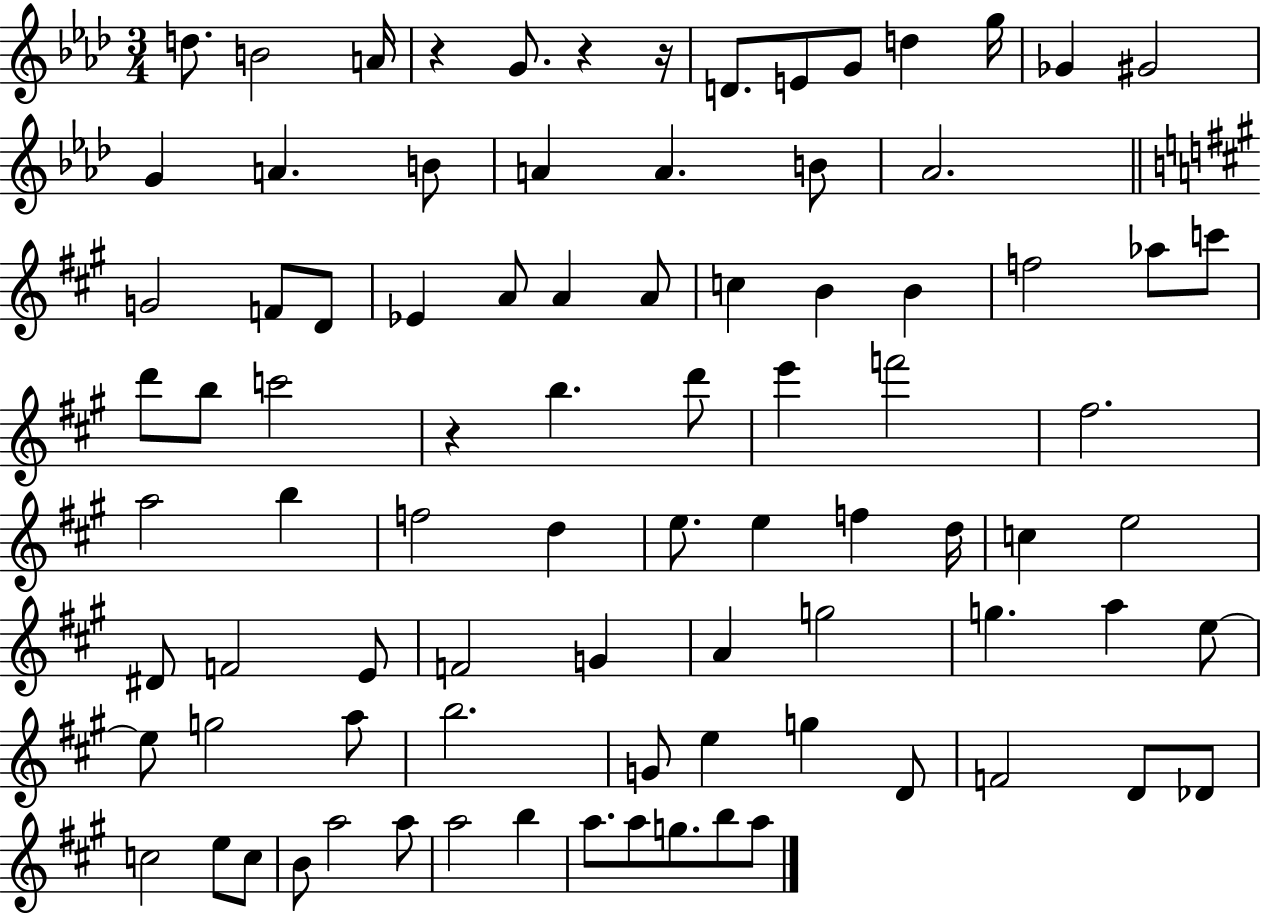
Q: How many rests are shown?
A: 4